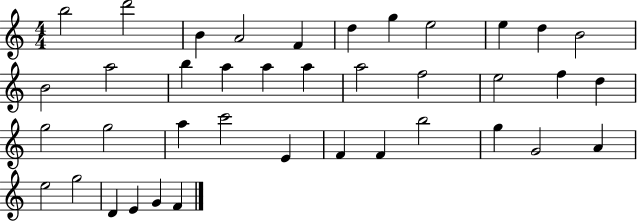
B5/h D6/h B4/q A4/h F4/q D5/q G5/q E5/h E5/q D5/q B4/h B4/h A5/h B5/q A5/q A5/q A5/q A5/h F5/h E5/h F5/q D5/q G5/h G5/h A5/q C6/h E4/q F4/q F4/q B5/h G5/q G4/h A4/q E5/h G5/h D4/q E4/q G4/q F4/q